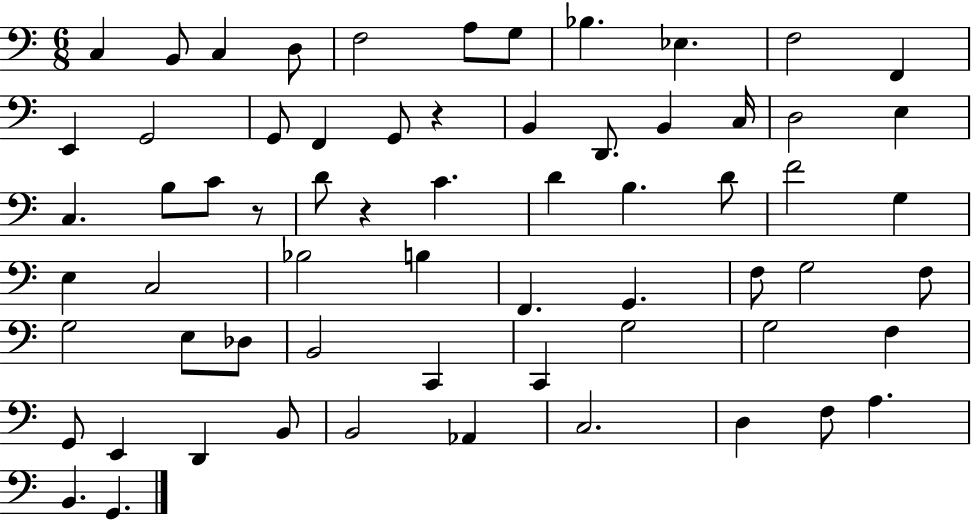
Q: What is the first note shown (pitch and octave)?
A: C3